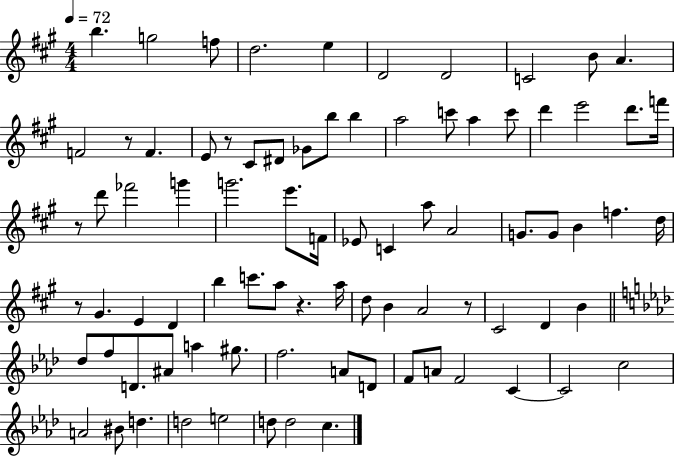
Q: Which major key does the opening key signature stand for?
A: A major